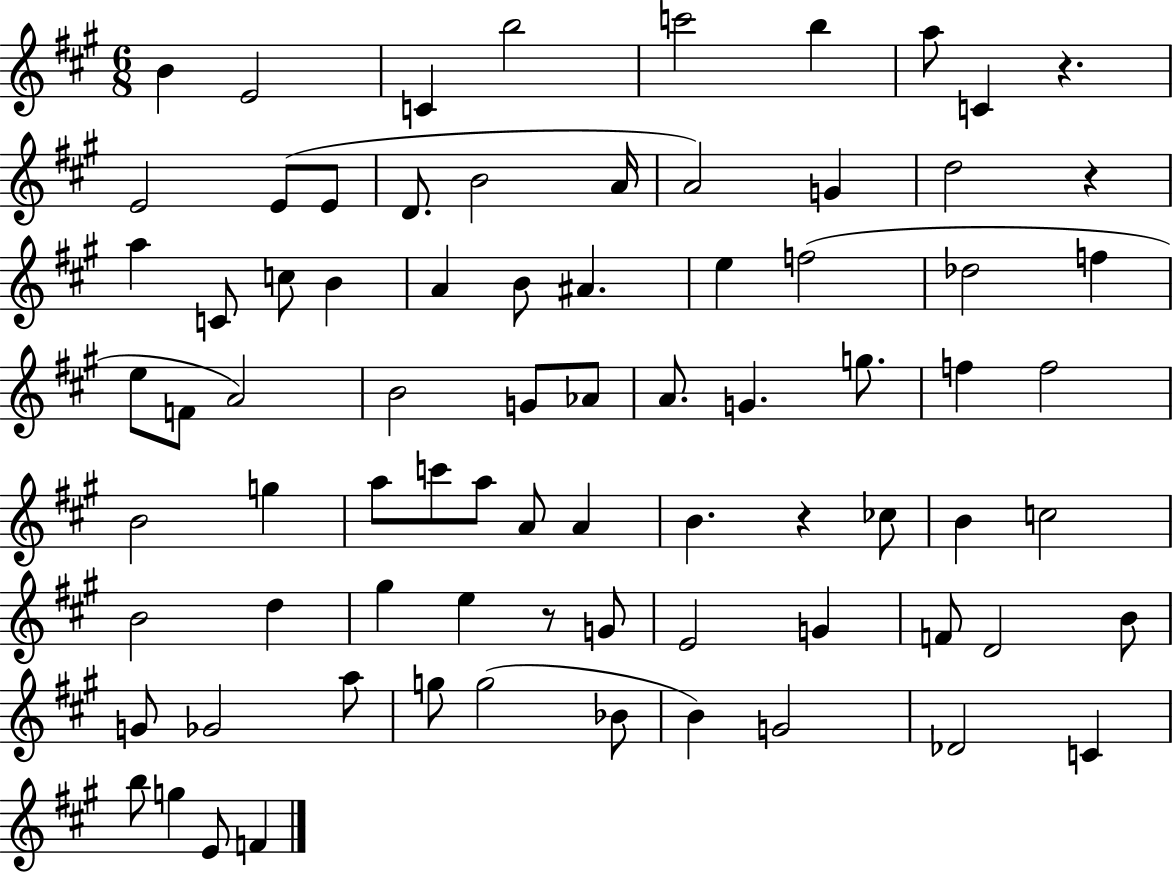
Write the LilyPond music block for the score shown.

{
  \clef treble
  \numericTimeSignature
  \time 6/8
  \key a \major
  b'4 e'2 | c'4 b''2 | c'''2 b''4 | a''8 c'4 r4. | \break e'2 e'8( e'8 | d'8. b'2 a'16 | a'2) g'4 | d''2 r4 | \break a''4 c'8 c''8 b'4 | a'4 b'8 ais'4. | e''4 f''2( | des''2 f''4 | \break e''8 f'8 a'2) | b'2 g'8 aes'8 | a'8. g'4. g''8. | f''4 f''2 | \break b'2 g''4 | a''8 c'''8 a''8 a'8 a'4 | b'4. r4 ces''8 | b'4 c''2 | \break b'2 d''4 | gis''4 e''4 r8 g'8 | e'2 g'4 | f'8 d'2 b'8 | \break g'8 ges'2 a''8 | g''8 g''2( bes'8 | b'4) g'2 | des'2 c'4 | \break b''8 g''4 e'8 f'4 | \bar "|."
}